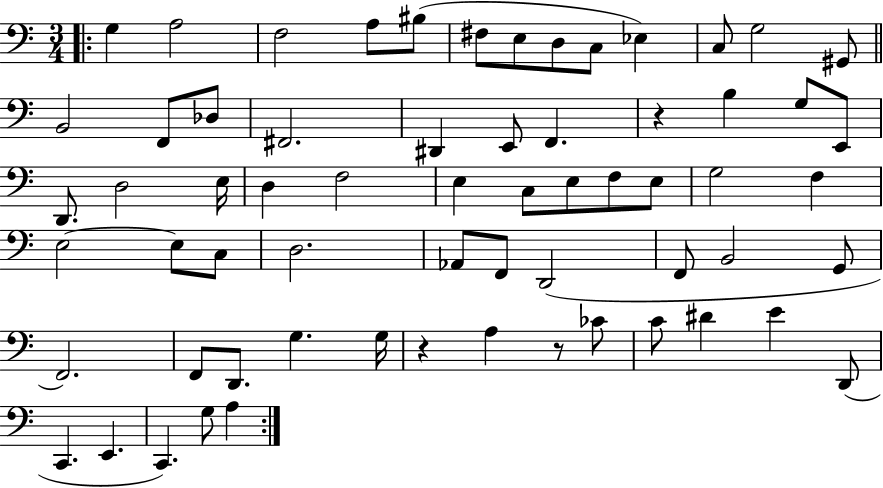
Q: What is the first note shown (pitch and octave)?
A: G3